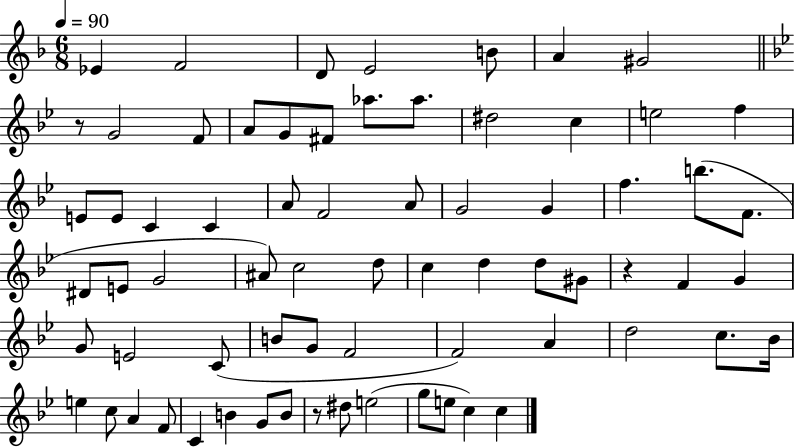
{
  \clef treble
  \numericTimeSignature
  \time 6/8
  \key f \major
  \tempo 4 = 90
  ees'4 f'2 | d'8 e'2 b'8 | a'4 gis'2 | \bar "||" \break \key g \minor r8 g'2 f'8 | a'8 g'8 fis'8 aes''8. aes''8. | dis''2 c''4 | e''2 f''4 | \break e'8 e'8 c'4 c'4 | a'8 f'2 a'8 | g'2 g'4 | f''4. b''8.( f'8. | \break dis'8 e'8 g'2 | ais'8) c''2 d''8 | c''4 d''4 d''8 gis'8 | r4 f'4 g'4 | \break g'8 e'2 c'8( | b'8 g'8 f'2 | f'2) a'4 | d''2 c''8. bes'16 | \break e''4 c''8 a'4 f'8 | c'4 b'4 g'8 b'8 | r8 dis''8 e''2( | g''8 e''8 c''4) c''4 | \break \bar "|."
}